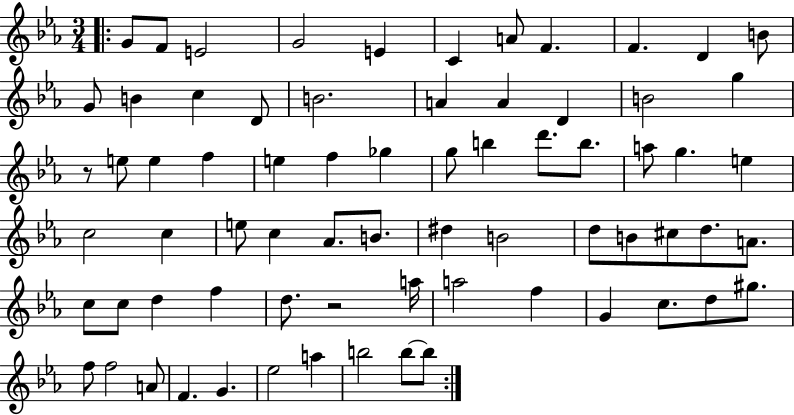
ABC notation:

X:1
T:
M:3/4
L:1/8
K:Eb
|: G F =E4 | G4 =E2 | C2 =A F3 | F3 D2 =B |
G =B2 c2 D | =B6 | =A2 =A2 D2 | =B4 g2 |
z =e =e2 f2 | =e2 f2 _g2 | g =b2 d'3/2 =b3/2 | =a g3 =e2 |
c4 c2 | =e c2 A3/2 =B3/2 | ^d2 =B4 | d =B ^c d3/2 =A3/2 |
c c d2 f2 | d3/2 z4 =a/2 | =a4 f2 | G2 c3/2 d ^g3/2 |
f f4 =A | F3 G3 | e4 =a2 | =b4 =b- =b :|